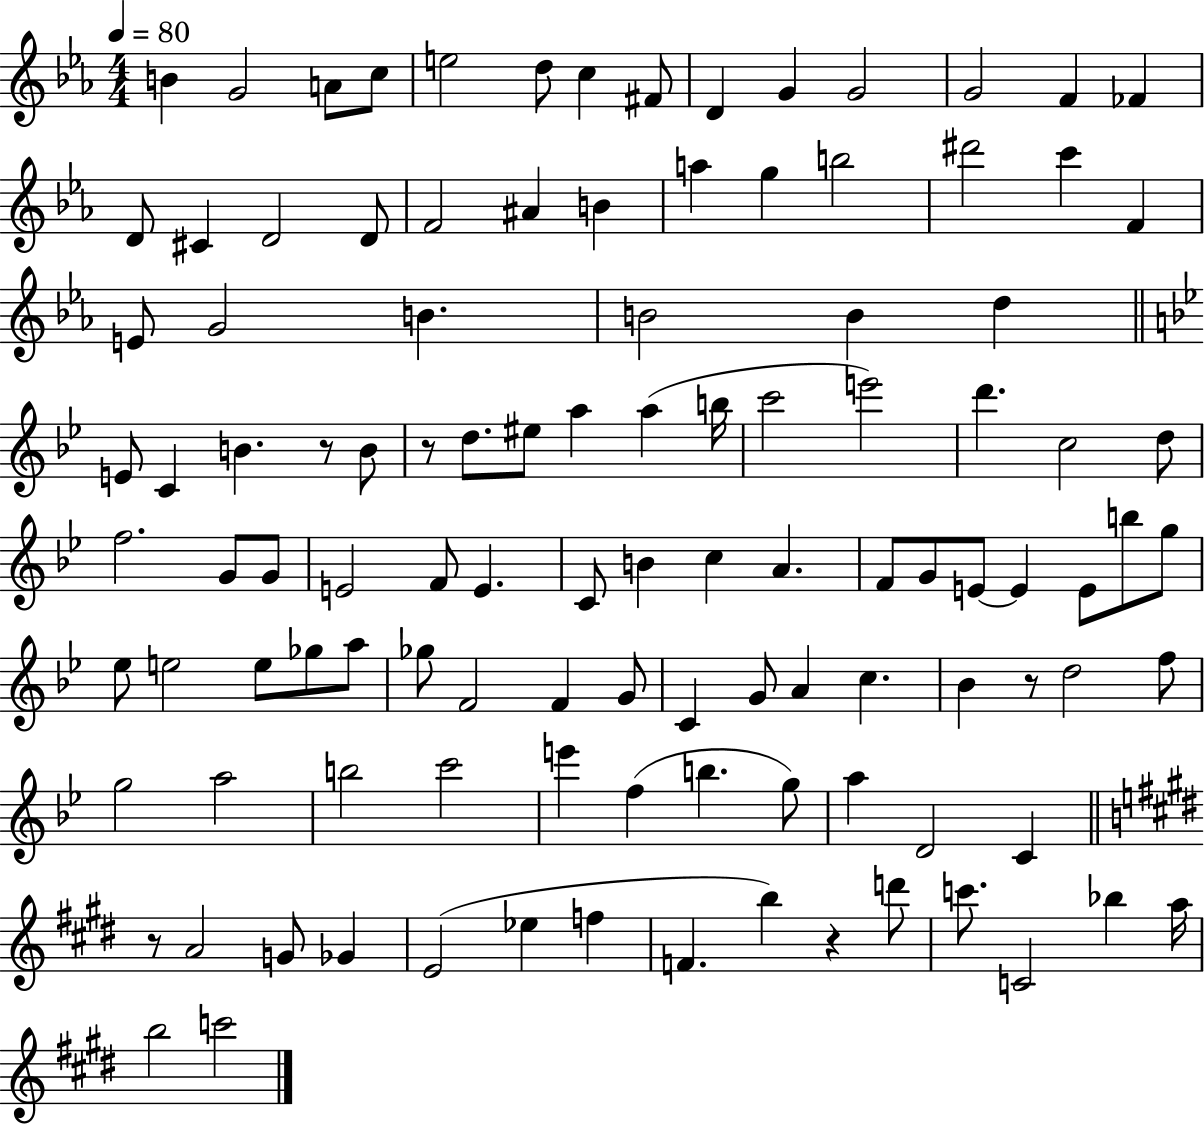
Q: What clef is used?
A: treble